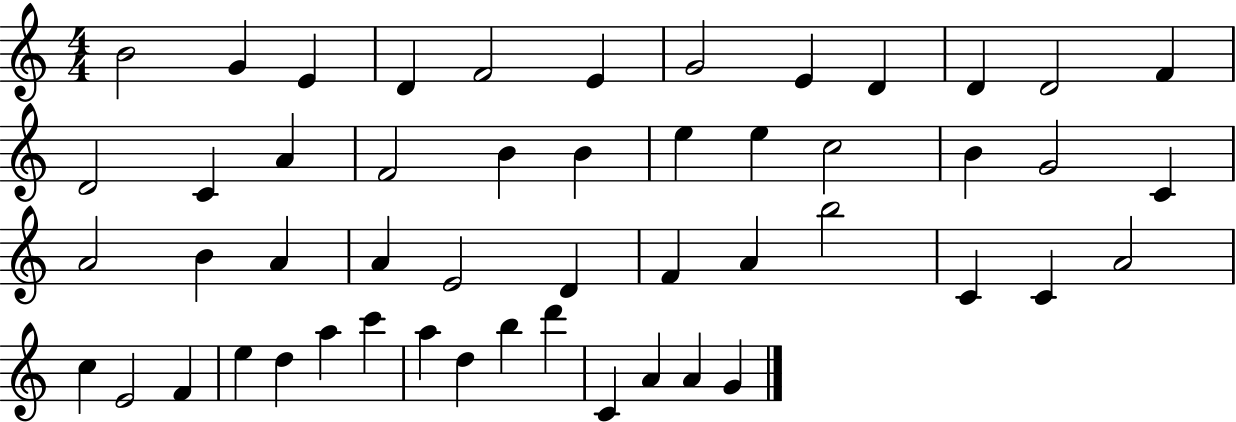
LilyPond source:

{
  \clef treble
  \numericTimeSignature
  \time 4/4
  \key c \major
  b'2 g'4 e'4 | d'4 f'2 e'4 | g'2 e'4 d'4 | d'4 d'2 f'4 | \break d'2 c'4 a'4 | f'2 b'4 b'4 | e''4 e''4 c''2 | b'4 g'2 c'4 | \break a'2 b'4 a'4 | a'4 e'2 d'4 | f'4 a'4 b''2 | c'4 c'4 a'2 | \break c''4 e'2 f'4 | e''4 d''4 a''4 c'''4 | a''4 d''4 b''4 d'''4 | c'4 a'4 a'4 g'4 | \break \bar "|."
}